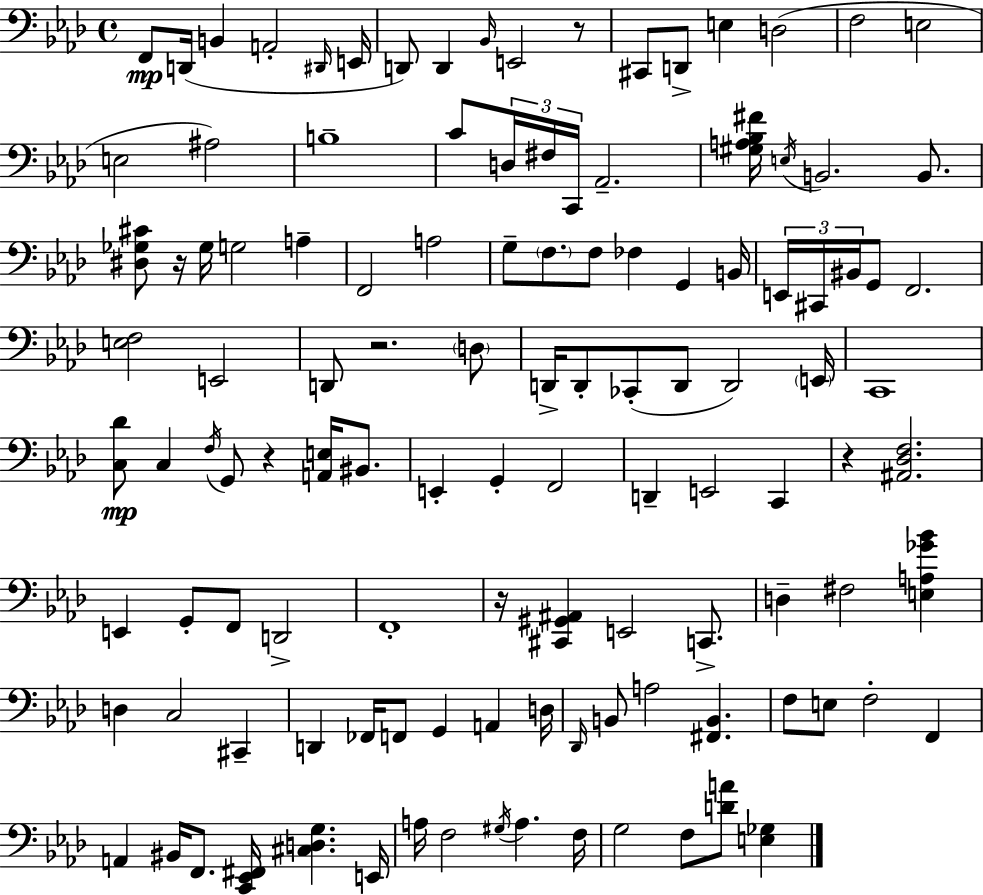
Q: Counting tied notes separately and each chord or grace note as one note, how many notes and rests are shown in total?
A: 118